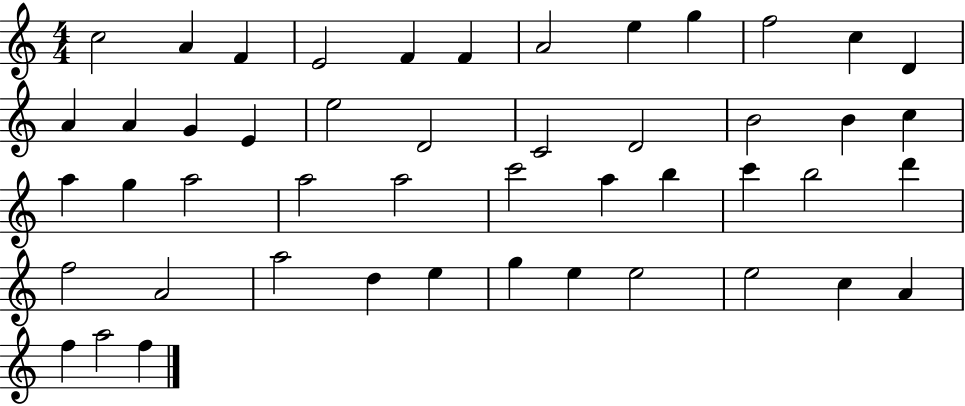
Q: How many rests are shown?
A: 0